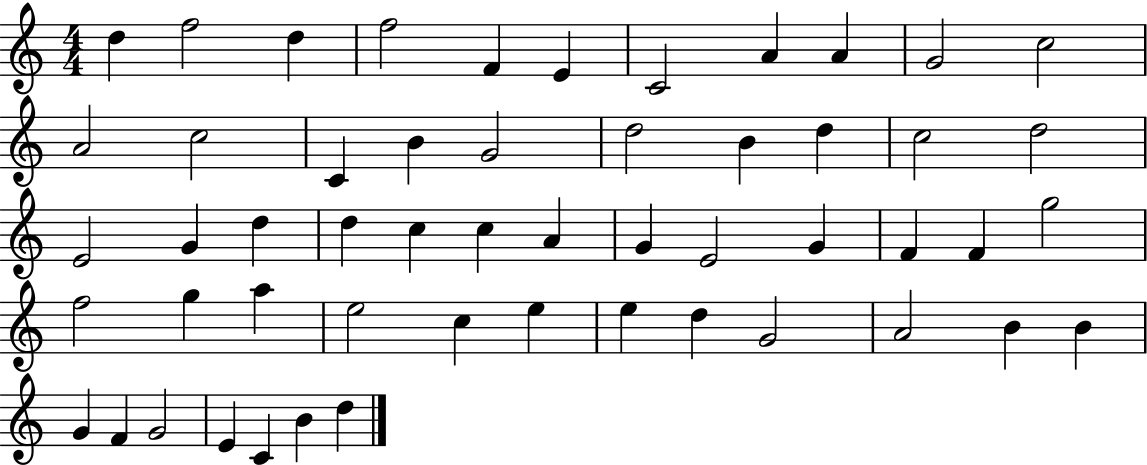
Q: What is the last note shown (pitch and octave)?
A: D5